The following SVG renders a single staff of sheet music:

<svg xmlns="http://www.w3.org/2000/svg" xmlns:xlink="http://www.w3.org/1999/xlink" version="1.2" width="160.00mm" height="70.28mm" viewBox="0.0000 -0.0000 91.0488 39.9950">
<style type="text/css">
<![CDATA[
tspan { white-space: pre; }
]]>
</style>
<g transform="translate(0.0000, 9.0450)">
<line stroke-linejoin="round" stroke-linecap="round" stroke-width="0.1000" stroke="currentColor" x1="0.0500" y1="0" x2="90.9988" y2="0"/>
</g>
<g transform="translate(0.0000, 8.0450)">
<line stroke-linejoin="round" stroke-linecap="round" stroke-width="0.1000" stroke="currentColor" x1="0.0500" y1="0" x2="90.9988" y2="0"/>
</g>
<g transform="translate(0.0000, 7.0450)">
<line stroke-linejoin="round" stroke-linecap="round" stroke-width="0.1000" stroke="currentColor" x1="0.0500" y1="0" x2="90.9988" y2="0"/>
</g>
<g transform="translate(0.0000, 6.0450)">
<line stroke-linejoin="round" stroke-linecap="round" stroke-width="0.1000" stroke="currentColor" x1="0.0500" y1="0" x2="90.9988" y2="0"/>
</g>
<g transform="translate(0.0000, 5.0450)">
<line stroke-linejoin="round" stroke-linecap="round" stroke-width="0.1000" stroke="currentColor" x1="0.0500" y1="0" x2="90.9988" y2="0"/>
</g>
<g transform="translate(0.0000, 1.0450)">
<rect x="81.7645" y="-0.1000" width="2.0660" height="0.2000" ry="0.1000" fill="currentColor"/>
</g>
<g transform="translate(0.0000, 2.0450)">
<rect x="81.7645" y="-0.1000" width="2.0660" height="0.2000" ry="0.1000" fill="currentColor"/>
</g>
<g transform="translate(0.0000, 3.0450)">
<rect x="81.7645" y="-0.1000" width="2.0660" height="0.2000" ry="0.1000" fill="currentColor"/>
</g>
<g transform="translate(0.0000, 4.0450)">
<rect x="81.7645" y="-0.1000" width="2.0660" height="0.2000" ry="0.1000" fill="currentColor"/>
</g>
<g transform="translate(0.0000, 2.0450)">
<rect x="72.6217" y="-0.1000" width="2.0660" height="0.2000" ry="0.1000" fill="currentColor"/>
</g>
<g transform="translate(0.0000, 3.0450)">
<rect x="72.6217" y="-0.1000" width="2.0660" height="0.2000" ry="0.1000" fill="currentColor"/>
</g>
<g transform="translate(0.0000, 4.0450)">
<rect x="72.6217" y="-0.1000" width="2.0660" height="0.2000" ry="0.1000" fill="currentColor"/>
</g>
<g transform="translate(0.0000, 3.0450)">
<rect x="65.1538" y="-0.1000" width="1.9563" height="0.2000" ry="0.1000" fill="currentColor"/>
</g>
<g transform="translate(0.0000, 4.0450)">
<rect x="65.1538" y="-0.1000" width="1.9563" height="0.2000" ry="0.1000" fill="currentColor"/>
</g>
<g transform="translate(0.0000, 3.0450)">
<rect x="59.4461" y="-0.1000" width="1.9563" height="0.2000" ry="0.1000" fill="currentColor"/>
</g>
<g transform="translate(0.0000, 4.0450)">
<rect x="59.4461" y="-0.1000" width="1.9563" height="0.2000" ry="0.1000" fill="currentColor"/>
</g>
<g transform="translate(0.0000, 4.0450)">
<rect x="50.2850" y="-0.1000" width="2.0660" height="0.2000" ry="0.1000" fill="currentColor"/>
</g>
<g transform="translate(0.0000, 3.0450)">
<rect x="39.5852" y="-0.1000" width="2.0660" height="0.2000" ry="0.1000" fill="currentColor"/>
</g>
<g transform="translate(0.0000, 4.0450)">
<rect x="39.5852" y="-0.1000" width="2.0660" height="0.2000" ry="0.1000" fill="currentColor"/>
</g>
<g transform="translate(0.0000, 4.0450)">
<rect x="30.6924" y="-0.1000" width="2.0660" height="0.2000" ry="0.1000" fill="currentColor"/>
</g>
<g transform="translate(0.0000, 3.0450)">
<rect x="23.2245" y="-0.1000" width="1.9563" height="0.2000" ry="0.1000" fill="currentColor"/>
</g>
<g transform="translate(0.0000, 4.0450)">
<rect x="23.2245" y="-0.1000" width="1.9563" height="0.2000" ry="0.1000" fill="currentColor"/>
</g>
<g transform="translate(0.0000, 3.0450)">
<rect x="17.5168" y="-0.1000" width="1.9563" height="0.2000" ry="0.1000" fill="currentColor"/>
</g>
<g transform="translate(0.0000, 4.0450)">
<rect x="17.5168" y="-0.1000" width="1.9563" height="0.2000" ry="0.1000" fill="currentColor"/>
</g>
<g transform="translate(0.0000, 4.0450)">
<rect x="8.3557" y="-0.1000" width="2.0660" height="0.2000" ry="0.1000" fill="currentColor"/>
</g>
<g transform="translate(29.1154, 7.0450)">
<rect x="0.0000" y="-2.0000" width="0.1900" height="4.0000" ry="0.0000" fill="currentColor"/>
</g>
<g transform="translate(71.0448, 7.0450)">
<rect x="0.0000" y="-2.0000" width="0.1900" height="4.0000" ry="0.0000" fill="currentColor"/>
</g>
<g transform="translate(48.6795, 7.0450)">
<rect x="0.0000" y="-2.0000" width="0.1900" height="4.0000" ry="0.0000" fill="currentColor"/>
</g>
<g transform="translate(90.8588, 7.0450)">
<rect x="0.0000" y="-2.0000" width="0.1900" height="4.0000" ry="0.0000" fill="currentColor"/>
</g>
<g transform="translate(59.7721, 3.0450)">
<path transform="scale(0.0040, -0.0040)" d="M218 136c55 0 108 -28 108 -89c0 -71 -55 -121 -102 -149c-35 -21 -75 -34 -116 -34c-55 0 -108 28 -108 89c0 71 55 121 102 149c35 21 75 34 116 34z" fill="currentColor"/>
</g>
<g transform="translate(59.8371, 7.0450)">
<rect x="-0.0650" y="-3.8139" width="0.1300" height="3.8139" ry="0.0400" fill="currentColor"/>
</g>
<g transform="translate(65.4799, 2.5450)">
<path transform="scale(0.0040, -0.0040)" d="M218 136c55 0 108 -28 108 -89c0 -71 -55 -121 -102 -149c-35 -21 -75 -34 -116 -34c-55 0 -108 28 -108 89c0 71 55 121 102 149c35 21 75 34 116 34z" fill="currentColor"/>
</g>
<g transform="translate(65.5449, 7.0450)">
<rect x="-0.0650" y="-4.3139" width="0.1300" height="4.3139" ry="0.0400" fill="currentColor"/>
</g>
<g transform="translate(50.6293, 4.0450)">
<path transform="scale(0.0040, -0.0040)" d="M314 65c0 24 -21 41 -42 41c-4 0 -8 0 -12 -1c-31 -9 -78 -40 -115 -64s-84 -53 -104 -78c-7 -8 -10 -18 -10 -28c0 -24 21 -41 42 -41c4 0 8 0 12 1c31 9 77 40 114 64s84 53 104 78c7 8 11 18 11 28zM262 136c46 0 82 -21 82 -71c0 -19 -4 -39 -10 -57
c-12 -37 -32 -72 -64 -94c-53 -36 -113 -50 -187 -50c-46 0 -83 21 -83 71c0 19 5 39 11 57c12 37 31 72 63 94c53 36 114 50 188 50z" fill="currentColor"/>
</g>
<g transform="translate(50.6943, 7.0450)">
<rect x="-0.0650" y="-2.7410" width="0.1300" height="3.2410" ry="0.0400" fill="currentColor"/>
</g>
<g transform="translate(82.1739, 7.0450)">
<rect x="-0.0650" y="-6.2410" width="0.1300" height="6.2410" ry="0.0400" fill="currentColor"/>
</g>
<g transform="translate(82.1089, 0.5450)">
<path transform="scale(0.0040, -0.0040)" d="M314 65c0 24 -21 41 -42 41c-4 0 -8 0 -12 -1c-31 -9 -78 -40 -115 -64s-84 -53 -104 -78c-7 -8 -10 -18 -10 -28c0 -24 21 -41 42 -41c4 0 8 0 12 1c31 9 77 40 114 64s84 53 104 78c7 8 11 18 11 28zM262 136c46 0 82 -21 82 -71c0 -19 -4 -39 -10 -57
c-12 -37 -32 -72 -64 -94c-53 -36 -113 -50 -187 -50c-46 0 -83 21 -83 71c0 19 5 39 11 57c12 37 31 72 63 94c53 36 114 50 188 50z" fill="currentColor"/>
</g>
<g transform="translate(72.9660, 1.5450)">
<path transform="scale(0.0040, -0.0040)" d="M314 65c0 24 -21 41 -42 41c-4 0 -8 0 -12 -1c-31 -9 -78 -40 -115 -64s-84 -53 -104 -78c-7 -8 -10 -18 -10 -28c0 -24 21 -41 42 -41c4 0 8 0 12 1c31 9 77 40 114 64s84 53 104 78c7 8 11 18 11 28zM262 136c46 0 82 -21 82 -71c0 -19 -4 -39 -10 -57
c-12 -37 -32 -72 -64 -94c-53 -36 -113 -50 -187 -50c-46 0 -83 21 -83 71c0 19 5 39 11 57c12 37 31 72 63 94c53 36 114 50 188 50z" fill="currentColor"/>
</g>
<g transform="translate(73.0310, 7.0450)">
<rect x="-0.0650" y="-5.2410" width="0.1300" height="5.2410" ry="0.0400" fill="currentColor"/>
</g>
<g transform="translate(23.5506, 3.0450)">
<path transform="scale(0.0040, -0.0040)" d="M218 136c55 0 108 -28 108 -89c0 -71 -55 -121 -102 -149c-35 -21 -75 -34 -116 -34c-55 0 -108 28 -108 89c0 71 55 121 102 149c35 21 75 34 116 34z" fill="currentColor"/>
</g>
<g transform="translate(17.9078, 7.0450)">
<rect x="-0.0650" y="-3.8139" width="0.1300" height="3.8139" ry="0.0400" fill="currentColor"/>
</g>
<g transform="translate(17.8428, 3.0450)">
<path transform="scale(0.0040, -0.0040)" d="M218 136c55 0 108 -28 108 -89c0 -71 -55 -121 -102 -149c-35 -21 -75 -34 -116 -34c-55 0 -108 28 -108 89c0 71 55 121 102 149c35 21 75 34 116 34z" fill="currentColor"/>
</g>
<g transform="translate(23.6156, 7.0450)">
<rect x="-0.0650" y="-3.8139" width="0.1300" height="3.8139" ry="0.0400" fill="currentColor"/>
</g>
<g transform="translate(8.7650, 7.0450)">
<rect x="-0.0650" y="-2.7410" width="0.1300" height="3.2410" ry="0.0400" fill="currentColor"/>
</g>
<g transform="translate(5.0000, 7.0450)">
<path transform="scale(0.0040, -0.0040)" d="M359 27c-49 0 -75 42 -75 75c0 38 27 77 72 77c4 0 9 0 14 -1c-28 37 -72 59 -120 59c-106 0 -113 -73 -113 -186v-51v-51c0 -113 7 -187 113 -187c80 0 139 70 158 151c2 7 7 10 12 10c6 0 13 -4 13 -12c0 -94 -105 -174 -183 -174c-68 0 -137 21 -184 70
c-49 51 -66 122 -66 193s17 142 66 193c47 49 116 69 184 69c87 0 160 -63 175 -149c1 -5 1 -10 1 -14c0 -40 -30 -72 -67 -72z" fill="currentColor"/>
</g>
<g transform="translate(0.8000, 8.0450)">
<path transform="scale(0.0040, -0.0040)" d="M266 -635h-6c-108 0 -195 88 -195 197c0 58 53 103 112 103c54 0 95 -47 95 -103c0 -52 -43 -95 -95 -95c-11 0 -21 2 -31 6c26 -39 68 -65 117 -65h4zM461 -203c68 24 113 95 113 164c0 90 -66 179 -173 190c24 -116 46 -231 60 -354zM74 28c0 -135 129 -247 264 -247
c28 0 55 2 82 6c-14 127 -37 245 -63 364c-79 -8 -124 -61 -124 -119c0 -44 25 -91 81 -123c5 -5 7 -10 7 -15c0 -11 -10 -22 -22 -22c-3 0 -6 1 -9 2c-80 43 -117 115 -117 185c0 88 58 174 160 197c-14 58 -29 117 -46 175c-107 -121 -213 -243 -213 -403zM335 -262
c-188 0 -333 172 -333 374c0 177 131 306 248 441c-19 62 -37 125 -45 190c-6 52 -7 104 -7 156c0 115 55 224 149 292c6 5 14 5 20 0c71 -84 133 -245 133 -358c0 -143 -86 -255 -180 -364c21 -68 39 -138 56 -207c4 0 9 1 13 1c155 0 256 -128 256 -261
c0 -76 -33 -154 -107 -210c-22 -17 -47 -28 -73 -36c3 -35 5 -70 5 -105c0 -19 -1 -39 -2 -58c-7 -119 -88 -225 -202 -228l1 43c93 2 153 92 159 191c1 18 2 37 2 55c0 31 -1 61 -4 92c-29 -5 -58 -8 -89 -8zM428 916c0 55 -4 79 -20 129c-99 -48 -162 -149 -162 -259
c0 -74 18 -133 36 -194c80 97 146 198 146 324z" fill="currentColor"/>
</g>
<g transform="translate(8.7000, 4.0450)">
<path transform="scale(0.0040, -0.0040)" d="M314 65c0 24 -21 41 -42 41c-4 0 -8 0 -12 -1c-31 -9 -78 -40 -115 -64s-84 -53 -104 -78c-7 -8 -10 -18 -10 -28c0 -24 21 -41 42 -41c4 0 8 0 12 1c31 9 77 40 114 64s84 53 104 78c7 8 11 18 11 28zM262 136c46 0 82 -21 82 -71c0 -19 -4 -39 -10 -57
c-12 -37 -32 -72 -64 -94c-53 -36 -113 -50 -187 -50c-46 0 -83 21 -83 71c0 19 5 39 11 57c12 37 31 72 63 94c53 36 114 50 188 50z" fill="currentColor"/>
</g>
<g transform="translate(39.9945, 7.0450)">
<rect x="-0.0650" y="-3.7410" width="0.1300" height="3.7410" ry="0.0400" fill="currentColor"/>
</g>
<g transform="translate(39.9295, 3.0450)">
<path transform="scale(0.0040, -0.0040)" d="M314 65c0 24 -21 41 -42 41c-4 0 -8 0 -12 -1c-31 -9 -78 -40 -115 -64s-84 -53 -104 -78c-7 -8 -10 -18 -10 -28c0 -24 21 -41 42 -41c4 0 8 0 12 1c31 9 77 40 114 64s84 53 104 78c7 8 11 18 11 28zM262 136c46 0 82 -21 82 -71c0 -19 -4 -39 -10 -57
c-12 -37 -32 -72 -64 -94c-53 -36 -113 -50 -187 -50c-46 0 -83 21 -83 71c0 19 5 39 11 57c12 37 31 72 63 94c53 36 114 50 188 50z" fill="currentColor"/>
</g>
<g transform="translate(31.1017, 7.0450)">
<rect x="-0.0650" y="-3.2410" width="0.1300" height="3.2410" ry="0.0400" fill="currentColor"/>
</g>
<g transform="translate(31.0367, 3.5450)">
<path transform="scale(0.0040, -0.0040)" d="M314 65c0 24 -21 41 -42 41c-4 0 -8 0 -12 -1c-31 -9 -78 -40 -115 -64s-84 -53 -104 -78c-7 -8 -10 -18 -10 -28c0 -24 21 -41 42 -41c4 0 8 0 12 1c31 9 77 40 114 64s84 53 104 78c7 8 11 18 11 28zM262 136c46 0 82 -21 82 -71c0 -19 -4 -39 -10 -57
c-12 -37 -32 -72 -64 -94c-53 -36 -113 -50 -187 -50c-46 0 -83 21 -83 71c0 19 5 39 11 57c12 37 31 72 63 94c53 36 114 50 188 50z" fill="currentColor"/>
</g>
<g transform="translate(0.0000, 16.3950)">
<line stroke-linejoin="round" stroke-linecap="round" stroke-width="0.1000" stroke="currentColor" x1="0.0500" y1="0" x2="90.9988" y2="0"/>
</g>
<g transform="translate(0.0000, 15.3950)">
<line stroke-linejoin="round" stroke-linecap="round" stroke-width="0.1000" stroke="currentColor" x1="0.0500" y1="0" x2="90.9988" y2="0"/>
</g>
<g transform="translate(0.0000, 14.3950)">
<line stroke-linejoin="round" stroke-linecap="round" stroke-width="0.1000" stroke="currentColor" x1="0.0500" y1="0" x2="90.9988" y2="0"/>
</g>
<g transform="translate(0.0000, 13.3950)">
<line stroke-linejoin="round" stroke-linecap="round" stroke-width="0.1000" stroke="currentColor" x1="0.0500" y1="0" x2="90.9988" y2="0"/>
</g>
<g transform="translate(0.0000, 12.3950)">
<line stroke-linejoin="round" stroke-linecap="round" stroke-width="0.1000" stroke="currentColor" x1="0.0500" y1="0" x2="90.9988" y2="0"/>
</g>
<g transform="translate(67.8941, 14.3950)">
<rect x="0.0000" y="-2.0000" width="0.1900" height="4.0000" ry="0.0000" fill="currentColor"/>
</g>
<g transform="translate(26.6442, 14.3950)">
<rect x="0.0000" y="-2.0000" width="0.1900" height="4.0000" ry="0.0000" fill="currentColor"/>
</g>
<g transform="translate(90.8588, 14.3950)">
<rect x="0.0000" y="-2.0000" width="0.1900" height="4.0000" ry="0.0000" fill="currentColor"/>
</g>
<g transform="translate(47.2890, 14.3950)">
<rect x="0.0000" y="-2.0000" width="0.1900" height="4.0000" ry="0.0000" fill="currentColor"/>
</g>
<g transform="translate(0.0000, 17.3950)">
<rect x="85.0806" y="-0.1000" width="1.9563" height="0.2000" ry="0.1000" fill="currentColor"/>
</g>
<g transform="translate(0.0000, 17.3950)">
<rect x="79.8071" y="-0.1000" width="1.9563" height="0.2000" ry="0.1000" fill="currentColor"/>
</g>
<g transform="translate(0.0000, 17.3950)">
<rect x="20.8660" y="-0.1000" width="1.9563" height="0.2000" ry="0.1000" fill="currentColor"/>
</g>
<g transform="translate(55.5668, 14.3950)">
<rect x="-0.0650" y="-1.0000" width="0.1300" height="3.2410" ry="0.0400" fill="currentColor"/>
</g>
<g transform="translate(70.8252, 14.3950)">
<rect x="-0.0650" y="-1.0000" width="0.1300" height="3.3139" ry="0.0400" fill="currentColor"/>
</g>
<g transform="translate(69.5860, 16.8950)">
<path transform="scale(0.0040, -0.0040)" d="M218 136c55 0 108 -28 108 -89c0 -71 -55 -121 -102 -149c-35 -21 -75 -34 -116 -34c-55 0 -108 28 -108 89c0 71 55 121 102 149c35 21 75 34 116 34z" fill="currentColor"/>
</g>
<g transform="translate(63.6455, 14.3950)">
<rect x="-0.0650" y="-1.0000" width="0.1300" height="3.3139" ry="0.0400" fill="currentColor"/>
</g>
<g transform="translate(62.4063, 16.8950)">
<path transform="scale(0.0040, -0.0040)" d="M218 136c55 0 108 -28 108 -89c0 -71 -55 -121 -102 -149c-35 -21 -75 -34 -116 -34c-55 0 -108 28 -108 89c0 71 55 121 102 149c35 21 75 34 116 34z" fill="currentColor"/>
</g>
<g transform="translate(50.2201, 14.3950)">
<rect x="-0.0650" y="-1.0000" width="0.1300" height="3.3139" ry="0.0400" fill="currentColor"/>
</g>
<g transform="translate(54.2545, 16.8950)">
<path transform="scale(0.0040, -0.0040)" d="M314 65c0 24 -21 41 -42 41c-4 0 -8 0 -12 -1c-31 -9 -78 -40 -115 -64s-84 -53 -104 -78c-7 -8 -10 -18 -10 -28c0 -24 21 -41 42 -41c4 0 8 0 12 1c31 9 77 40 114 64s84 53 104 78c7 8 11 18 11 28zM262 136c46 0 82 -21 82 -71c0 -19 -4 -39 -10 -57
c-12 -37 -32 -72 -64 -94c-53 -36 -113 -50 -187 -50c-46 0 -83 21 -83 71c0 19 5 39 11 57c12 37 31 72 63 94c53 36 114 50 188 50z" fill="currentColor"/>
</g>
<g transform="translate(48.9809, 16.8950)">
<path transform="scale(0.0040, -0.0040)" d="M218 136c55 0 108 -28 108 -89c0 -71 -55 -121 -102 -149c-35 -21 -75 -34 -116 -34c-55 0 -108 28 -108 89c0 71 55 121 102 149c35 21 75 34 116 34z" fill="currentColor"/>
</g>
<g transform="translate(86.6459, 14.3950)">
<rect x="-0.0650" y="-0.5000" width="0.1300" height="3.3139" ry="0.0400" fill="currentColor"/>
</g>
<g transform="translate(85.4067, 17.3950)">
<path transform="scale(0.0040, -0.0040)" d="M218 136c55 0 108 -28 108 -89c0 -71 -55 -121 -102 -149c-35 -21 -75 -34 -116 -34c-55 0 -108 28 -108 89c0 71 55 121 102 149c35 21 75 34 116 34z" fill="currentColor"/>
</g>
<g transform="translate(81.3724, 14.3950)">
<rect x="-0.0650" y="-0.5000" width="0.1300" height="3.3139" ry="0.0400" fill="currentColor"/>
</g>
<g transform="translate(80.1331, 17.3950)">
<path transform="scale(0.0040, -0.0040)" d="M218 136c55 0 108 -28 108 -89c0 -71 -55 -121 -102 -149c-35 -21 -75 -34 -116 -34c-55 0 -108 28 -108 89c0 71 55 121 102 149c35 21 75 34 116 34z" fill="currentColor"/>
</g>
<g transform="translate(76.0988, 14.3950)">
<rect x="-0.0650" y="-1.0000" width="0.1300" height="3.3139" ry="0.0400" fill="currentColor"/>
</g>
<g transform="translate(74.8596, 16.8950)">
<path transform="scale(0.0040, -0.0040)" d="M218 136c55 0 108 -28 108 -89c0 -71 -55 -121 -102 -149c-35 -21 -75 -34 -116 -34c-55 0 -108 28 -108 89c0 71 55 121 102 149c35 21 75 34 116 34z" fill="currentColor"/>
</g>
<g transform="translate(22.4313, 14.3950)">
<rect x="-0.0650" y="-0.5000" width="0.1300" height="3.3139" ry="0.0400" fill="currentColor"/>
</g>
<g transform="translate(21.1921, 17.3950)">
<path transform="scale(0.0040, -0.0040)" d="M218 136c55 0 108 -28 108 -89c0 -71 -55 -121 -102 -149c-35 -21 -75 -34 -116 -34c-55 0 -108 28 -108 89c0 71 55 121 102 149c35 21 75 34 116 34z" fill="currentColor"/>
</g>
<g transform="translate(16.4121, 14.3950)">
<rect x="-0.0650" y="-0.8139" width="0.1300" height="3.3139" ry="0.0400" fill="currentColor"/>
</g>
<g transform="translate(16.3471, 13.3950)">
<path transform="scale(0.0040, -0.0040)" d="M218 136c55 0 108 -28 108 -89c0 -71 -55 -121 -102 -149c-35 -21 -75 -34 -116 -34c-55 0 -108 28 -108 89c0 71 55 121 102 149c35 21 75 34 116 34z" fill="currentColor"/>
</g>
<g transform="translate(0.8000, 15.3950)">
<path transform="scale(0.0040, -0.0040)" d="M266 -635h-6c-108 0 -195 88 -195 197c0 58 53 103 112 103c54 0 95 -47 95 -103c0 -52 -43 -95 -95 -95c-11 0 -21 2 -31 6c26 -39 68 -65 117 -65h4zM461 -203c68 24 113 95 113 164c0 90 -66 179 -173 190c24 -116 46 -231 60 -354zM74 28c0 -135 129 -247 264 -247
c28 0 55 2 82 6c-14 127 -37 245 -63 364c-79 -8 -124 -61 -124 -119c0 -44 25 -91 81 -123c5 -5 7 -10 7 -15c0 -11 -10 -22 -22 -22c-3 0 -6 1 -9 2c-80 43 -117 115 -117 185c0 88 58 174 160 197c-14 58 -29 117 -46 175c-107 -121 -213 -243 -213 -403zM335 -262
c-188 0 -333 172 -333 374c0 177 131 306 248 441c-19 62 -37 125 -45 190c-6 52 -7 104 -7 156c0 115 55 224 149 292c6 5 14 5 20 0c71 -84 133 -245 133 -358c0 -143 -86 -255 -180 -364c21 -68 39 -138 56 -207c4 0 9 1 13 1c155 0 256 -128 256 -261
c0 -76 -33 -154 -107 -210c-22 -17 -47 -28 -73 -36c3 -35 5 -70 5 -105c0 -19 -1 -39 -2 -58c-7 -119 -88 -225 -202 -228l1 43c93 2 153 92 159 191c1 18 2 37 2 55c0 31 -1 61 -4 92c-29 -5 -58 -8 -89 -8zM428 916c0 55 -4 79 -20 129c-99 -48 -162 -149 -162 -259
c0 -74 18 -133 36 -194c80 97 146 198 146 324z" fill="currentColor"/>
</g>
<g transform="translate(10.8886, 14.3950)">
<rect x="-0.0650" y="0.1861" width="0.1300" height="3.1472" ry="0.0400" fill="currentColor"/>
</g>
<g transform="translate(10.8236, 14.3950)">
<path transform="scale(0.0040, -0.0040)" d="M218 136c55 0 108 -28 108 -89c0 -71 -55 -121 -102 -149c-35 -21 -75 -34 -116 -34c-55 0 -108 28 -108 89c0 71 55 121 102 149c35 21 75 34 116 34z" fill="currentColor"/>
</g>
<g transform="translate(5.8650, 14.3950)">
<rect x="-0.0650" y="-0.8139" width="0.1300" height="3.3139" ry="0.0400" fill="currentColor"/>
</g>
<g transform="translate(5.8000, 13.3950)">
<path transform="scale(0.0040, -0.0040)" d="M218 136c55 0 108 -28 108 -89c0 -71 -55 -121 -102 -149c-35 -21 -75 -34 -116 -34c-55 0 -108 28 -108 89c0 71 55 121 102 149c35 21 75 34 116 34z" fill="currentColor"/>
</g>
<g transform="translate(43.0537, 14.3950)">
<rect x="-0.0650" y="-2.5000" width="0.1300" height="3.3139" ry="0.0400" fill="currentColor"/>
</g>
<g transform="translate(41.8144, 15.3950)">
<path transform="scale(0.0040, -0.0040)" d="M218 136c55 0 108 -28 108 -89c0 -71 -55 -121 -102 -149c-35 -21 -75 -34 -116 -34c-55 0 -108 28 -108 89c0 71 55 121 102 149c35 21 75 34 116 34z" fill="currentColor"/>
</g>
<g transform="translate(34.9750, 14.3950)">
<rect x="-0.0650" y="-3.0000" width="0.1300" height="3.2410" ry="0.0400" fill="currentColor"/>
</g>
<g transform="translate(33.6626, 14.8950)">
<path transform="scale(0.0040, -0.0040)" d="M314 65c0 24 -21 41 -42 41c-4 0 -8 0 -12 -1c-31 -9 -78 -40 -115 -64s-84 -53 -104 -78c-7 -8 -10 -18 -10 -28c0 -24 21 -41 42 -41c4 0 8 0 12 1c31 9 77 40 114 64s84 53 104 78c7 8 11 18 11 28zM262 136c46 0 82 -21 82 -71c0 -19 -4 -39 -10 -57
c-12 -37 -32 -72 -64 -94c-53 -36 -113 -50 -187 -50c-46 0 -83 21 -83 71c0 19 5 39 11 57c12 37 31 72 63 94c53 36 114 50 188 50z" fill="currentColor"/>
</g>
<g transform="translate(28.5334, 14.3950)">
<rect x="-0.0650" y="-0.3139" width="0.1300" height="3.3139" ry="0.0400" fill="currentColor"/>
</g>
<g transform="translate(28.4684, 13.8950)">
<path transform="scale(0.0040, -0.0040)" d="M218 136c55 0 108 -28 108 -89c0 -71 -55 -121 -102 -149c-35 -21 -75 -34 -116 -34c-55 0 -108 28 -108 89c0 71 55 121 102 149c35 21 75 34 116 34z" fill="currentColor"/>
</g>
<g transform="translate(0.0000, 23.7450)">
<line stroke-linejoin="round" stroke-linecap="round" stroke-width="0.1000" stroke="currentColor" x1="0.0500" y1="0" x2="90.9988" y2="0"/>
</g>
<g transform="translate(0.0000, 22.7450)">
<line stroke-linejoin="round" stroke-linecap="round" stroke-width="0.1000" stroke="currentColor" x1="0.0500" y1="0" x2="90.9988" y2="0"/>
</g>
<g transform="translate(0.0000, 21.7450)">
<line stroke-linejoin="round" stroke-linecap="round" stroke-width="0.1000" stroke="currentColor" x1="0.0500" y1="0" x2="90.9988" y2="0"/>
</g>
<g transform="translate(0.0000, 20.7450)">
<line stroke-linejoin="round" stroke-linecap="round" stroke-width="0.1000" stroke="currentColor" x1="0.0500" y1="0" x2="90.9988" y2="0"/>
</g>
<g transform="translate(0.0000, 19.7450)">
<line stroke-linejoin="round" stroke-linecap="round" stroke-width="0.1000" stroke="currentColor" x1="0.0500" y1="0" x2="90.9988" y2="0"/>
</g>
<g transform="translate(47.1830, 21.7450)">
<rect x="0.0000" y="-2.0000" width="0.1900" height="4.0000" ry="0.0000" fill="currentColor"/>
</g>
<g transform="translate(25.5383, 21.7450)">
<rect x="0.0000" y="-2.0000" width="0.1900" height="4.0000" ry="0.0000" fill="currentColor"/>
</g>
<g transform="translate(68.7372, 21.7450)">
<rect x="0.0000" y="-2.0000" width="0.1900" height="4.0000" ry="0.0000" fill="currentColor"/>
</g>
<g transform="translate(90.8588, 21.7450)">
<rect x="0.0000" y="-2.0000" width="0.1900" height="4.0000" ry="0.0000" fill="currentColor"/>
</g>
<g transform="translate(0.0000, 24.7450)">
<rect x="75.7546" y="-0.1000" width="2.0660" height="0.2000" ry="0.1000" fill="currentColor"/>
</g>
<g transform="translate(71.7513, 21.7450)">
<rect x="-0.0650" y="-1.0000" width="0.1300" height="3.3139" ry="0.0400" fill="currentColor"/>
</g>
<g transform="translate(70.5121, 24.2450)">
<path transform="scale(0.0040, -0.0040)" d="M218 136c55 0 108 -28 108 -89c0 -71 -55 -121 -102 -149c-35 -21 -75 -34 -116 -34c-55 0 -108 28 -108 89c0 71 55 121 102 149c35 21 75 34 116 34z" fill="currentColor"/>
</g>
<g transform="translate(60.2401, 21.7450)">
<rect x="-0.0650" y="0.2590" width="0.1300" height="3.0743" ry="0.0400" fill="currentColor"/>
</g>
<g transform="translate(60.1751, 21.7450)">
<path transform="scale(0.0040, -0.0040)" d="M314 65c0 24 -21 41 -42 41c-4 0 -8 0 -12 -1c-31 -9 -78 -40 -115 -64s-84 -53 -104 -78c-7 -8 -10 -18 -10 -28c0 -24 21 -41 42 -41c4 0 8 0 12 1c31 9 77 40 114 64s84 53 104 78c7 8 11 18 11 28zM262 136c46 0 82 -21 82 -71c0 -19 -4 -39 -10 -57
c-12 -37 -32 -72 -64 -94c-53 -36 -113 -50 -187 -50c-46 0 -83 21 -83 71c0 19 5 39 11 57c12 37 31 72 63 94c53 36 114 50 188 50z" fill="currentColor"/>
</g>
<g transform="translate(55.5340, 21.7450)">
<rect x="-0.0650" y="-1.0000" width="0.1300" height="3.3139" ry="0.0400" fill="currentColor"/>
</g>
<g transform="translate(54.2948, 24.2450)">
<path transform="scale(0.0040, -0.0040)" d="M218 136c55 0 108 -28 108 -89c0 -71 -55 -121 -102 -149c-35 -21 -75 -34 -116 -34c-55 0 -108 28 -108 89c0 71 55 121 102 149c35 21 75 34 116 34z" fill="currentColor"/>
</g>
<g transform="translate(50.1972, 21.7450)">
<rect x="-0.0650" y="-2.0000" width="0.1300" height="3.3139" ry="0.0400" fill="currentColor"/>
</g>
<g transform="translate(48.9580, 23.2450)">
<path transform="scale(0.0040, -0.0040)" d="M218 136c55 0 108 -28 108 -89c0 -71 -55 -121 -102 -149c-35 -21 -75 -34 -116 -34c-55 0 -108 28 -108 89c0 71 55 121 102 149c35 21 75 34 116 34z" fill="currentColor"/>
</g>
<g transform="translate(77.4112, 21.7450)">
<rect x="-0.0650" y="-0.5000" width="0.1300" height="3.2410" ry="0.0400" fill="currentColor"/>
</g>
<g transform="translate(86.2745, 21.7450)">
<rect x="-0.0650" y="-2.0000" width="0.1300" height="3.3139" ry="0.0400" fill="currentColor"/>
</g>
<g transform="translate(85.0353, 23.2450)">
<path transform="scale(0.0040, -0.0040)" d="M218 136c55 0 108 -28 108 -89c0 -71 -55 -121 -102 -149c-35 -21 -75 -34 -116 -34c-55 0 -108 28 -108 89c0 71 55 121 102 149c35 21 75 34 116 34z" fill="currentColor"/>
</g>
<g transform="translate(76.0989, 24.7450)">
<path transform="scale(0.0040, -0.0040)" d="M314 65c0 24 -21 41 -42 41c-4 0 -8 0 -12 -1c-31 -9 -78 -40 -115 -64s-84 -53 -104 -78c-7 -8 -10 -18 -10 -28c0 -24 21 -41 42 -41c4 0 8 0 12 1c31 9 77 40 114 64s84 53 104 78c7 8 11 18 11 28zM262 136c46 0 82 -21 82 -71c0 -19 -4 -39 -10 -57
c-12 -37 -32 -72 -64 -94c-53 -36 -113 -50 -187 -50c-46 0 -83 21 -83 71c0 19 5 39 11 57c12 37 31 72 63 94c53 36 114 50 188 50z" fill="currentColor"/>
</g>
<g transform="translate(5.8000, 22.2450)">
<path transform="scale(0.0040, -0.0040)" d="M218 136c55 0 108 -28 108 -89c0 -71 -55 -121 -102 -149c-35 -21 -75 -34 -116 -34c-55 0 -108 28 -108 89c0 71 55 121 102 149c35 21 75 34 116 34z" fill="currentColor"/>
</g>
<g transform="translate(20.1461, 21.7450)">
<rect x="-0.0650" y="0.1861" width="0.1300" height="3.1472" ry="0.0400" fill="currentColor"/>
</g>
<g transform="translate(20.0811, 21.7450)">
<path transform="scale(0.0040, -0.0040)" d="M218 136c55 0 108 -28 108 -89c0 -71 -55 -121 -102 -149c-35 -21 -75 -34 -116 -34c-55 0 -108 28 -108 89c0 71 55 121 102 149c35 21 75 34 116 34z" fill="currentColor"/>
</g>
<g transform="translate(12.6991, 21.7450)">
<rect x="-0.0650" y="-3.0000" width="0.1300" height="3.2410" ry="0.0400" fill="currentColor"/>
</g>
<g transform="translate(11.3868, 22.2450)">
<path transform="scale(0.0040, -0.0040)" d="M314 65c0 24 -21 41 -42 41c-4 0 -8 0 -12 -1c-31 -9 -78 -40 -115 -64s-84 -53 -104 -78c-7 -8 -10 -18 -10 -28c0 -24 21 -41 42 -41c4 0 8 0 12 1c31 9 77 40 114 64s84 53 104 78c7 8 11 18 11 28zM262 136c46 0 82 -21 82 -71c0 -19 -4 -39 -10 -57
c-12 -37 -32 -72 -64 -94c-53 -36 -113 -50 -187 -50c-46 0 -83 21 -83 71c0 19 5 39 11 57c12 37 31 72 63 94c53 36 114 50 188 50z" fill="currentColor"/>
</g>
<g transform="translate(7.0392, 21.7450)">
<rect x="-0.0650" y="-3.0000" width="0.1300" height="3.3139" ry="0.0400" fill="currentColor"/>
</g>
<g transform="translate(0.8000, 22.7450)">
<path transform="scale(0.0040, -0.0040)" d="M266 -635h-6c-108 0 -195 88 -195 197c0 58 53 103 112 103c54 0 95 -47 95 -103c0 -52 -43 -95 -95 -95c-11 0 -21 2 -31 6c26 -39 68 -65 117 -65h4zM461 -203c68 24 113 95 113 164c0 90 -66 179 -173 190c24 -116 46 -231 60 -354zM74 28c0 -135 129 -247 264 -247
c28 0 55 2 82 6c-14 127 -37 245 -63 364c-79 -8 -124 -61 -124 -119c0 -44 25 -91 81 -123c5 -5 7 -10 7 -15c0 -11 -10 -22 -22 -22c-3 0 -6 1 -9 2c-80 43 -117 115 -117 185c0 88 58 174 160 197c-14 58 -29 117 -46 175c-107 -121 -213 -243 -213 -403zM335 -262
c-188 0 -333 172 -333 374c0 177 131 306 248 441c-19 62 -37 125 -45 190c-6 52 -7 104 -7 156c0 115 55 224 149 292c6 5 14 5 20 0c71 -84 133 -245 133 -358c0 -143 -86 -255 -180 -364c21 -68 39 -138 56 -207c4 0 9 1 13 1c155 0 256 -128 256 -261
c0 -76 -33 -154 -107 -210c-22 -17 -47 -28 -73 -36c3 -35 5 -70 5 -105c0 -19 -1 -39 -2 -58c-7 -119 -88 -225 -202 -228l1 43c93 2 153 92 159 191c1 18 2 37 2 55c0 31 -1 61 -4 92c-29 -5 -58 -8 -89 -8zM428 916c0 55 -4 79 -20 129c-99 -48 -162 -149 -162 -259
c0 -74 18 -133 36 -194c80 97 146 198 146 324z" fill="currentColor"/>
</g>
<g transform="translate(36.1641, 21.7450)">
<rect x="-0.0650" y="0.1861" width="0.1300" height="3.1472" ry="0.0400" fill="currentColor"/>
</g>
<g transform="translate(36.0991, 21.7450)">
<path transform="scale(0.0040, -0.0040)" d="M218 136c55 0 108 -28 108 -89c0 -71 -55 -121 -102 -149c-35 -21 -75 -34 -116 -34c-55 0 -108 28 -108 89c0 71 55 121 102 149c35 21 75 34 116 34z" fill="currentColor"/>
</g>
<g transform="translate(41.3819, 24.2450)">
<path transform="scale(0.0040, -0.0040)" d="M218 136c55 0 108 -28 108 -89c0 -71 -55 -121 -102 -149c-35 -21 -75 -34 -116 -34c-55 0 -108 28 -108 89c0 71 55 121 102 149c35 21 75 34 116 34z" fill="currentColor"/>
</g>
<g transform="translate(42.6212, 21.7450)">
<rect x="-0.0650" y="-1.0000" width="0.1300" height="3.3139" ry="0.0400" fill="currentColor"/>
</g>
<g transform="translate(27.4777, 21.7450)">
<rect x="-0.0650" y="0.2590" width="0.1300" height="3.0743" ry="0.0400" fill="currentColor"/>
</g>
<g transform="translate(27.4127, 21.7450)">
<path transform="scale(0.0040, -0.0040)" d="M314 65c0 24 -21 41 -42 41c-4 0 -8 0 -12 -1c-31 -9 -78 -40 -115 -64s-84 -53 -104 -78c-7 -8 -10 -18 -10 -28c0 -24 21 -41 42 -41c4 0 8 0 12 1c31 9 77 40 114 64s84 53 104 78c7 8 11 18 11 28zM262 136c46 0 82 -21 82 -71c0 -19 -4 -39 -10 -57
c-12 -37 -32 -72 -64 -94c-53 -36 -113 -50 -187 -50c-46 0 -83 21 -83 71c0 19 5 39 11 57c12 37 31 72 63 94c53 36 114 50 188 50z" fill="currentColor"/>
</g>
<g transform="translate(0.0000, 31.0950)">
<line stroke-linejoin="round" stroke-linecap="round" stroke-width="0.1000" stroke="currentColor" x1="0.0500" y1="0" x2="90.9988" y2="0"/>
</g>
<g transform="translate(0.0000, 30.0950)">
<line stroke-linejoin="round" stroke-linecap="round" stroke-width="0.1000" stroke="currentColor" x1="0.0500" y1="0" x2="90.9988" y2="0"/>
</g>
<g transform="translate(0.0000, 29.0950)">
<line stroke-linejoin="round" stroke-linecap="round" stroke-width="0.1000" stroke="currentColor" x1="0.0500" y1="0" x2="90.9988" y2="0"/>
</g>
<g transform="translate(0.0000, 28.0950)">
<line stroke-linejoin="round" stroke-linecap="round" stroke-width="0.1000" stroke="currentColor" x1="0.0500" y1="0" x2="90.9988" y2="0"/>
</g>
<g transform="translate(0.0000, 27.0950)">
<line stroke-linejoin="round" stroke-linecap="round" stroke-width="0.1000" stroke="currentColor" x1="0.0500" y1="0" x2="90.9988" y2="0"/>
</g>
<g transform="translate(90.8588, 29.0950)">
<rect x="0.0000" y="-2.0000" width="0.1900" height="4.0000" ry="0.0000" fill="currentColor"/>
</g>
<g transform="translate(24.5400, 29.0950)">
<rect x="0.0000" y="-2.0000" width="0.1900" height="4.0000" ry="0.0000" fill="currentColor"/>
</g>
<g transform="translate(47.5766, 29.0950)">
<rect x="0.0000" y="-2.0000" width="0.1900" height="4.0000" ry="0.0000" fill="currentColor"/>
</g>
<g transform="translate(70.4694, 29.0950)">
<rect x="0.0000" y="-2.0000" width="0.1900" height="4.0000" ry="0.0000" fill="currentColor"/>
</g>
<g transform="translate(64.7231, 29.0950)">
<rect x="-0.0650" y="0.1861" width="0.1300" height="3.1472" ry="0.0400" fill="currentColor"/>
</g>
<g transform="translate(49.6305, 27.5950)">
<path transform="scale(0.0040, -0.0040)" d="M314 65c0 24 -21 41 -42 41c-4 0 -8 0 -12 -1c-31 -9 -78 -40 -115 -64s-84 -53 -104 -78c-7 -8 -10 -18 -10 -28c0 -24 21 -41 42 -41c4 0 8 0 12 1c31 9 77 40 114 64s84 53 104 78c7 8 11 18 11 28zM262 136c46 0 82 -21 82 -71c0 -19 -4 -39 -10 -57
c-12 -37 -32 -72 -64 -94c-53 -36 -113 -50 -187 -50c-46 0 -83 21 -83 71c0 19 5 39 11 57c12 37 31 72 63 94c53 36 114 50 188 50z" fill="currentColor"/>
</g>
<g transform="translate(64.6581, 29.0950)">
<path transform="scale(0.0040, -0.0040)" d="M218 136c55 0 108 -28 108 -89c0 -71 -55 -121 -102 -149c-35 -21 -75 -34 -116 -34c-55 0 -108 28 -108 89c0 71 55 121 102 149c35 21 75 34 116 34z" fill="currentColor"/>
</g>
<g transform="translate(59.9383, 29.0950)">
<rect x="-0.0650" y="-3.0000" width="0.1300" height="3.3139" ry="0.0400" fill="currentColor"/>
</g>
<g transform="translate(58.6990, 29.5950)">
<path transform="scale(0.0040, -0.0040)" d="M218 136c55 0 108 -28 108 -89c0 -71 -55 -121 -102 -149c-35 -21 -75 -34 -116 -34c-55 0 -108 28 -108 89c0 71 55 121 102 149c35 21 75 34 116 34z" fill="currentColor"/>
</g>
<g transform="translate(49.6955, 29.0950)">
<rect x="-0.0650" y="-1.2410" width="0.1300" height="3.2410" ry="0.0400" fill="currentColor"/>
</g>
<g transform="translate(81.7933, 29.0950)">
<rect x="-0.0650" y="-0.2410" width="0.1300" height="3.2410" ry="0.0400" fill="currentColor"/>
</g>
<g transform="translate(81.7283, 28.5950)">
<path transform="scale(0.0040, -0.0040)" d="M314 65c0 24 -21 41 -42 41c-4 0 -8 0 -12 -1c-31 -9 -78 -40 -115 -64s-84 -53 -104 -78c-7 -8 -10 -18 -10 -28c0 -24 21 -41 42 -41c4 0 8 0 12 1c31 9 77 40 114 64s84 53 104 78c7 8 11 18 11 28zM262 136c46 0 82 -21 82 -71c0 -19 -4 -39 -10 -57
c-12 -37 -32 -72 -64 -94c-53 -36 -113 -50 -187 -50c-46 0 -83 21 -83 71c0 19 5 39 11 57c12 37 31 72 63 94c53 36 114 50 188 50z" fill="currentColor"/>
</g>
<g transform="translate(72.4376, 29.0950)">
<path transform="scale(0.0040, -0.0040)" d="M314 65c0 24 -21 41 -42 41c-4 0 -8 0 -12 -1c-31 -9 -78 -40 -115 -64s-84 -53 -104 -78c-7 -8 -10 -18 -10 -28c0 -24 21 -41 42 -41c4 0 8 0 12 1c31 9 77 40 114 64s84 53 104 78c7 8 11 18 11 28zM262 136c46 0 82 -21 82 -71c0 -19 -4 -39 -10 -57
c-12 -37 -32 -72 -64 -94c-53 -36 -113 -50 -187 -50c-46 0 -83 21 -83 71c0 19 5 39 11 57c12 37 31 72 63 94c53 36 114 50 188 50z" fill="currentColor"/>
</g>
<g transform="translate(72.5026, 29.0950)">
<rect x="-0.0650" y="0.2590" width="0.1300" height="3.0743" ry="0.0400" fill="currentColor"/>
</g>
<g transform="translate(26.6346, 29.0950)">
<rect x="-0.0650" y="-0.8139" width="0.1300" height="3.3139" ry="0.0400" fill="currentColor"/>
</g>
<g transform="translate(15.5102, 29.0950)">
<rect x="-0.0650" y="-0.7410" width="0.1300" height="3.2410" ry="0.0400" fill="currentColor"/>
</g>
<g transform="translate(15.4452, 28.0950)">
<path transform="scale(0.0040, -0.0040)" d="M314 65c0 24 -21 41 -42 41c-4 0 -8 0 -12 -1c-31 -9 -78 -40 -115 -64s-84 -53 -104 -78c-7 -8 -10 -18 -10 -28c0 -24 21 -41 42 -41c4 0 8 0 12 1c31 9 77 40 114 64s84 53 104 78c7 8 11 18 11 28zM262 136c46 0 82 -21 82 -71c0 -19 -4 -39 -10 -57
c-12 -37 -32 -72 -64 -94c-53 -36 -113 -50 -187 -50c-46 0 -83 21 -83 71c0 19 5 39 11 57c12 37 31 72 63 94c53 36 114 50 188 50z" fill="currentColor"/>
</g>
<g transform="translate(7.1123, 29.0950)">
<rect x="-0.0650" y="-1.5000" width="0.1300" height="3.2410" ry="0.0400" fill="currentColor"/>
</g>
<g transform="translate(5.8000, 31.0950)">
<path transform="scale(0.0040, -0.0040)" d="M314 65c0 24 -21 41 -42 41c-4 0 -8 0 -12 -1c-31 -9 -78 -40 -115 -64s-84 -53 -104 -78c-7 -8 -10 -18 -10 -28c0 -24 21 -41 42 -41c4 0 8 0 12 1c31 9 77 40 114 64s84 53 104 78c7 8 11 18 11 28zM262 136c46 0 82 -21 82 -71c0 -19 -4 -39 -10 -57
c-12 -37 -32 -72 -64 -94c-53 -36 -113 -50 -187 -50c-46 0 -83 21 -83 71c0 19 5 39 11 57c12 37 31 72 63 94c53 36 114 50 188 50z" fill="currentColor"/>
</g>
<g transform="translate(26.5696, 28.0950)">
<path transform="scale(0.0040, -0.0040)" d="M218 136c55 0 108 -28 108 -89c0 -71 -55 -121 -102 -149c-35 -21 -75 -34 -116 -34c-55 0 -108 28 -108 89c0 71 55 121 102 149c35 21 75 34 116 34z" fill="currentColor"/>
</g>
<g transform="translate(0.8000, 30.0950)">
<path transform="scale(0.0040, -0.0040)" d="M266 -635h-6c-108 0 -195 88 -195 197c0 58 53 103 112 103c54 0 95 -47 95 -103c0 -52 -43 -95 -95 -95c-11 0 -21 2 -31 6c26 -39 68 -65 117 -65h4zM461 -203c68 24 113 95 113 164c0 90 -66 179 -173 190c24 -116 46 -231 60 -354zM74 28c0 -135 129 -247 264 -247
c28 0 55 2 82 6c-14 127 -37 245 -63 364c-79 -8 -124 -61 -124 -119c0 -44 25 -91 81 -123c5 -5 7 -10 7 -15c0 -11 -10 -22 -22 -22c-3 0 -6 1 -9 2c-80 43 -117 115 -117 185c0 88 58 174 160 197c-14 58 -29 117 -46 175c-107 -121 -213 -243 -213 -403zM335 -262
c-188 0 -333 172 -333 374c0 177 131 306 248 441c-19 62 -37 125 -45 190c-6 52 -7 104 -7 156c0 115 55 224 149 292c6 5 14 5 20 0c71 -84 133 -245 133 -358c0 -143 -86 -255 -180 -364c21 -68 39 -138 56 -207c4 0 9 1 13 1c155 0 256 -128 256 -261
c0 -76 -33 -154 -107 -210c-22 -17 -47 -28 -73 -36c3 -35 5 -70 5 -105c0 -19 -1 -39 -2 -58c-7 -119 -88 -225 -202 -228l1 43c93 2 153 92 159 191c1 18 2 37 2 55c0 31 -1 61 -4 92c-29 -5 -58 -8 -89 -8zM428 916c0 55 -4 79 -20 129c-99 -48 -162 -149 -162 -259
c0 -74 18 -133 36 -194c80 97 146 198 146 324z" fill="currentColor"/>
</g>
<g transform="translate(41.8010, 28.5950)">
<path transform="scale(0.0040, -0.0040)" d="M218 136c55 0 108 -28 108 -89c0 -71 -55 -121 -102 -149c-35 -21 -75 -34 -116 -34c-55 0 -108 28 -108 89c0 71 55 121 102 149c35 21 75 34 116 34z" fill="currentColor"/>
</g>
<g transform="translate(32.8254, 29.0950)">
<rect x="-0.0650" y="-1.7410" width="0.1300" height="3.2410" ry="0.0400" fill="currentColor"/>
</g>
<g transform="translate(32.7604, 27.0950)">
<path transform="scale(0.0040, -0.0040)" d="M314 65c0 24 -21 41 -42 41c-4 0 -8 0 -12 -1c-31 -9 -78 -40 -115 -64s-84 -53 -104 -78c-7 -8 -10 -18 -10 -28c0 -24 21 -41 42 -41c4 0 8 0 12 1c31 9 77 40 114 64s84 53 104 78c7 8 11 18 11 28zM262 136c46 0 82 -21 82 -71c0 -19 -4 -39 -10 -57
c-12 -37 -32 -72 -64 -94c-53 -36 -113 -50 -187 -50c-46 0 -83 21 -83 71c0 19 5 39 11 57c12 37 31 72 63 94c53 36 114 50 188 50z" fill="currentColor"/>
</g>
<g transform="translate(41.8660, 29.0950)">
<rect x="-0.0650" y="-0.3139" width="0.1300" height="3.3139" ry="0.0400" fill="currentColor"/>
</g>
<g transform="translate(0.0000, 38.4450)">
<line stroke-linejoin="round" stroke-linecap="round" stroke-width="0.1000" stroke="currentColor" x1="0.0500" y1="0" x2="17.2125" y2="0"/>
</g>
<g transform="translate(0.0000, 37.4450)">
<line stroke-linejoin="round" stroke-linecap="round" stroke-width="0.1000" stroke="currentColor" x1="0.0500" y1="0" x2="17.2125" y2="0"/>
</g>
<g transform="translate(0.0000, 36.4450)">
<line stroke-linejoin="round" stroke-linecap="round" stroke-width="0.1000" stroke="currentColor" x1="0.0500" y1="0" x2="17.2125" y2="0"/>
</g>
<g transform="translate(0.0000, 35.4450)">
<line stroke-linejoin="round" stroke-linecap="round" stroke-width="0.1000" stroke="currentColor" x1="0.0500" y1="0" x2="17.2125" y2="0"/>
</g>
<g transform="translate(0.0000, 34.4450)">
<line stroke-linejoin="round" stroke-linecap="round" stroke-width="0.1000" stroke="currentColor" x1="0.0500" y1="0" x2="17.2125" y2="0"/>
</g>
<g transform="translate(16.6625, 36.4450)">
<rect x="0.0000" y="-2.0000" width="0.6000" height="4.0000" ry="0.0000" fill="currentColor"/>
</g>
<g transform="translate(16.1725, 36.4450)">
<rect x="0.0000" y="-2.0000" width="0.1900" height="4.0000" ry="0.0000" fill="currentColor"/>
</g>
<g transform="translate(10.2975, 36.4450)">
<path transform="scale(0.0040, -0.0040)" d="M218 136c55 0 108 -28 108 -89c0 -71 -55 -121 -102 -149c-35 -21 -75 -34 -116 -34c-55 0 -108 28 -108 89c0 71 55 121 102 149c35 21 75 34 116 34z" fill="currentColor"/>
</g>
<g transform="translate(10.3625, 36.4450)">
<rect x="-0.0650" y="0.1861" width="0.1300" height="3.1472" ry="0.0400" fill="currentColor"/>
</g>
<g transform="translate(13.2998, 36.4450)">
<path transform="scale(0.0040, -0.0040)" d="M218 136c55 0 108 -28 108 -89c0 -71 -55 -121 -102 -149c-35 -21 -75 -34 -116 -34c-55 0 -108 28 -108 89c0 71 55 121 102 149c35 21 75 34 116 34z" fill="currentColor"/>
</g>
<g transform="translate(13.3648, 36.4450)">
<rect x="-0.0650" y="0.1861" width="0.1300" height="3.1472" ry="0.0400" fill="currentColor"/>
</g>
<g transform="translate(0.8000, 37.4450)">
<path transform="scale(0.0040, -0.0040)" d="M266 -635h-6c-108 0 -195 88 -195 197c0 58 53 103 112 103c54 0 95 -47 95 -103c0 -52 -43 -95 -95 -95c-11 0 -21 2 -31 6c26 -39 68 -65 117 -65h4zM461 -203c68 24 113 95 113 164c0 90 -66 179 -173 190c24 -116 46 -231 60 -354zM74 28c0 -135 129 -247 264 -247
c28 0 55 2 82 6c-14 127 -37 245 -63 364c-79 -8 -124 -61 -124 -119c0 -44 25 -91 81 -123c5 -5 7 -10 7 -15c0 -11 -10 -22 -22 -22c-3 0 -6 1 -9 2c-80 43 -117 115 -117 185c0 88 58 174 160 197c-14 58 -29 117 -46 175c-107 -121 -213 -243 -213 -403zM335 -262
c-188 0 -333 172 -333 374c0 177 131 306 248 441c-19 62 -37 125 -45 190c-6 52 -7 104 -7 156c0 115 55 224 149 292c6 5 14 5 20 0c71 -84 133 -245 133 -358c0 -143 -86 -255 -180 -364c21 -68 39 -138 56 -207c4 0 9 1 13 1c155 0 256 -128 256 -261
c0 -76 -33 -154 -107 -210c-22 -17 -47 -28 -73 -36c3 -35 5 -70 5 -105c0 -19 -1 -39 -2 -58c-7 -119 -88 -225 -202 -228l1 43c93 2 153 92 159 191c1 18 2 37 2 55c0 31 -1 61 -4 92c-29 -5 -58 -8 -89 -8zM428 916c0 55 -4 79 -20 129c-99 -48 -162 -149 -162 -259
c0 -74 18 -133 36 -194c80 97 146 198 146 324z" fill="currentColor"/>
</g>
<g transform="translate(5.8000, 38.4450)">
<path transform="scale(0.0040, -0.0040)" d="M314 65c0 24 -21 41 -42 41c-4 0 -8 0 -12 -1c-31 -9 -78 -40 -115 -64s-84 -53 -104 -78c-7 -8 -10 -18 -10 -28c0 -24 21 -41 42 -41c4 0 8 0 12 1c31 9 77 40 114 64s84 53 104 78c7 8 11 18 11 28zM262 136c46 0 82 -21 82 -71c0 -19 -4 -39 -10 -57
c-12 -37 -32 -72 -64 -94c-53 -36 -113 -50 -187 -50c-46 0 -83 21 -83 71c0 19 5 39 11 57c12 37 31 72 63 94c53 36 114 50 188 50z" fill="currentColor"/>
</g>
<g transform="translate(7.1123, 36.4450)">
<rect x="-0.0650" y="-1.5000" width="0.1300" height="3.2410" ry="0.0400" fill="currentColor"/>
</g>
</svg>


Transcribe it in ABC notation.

X:1
T:
M:C
L:1/8
K:C
a4 c'2 c'2 | b4 c'4 | a4 c'2 d'2 | f'4 a'4 |
d2 B2 d2 C2 | c2 A4 G2 | D2 D4 D2 | D2 D2 C2 C2 |
A2 A4 B2 | B4 B2 D2 | F2 D2 B4 | D2 C4 F2 |
E4 d4 | d2 f4 c2 | e4 A2 B2 | B4 c4 |
E4 B2 B2 |]